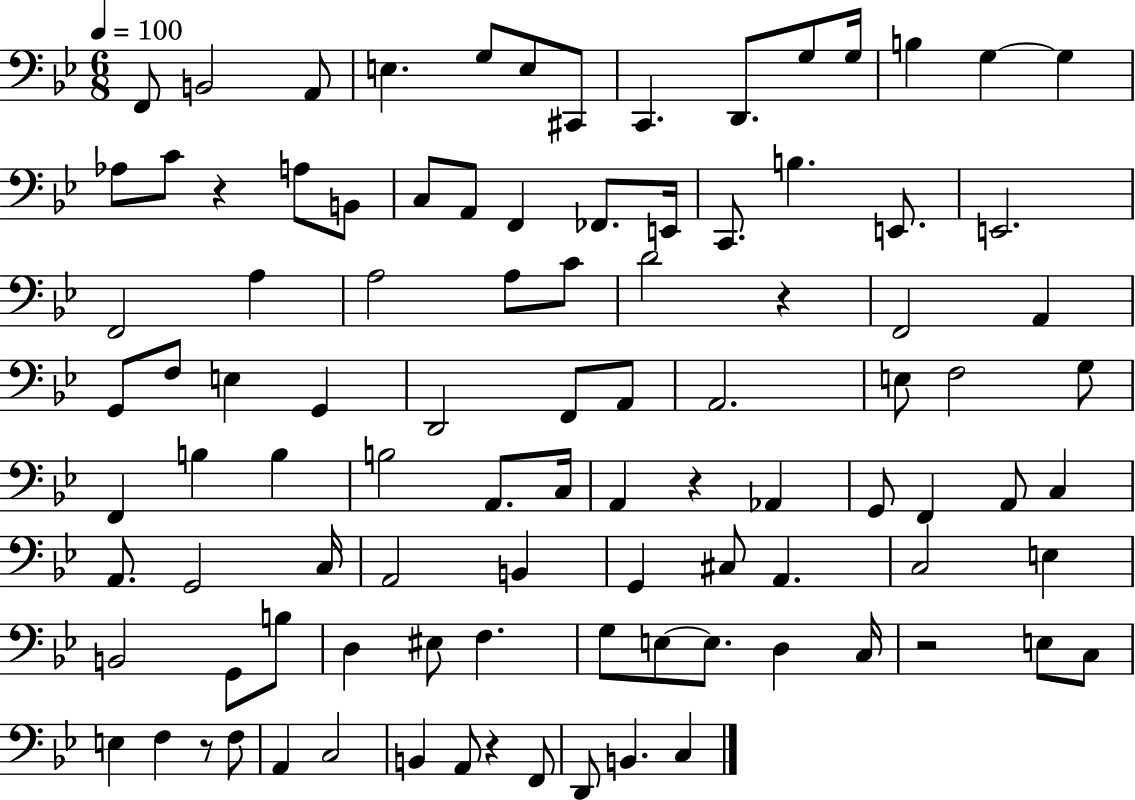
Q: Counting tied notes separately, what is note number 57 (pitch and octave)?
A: A2